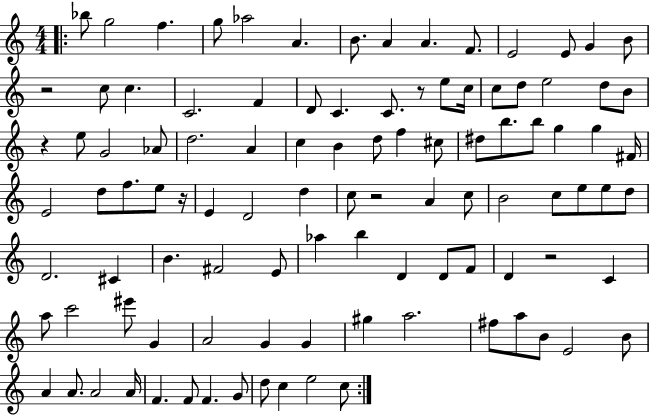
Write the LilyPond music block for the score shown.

{
  \clef treble
  \numericTimeSignature
  \time 4/4
  \key c \major
  \repeat volta 2 { \bar ".|:" bes''8 g''2 f''4. | g''8 aes''2 a'4. | b'8. a'4 a'4. f'8. | e'2 e'8 g'4 b'8 | \break r2 c''8 c''4. | c'2. f'4 | d'8 c'4. c'8. r8 e''8 c''16 | c''8 d''8 e''2 d''8 b'8 | \break r4 e''8 g'2 aes'8 | d''2. a'4 | c''4 b'4 d''8 f''4 cis''8 | dis''8 b''8. b''8 g''4 g''4 fis'16 | \break e'2 d''8 f''8. e''8 r16 | e'4 d'2 d''4 | c''8 r2 a'4 c''8 | b'2 c''8 e''8 e''8 d''8 | \break d'2. cis'4 | b'4. fis'2 e'8 | aes''4 b''4 d'4 d'8 f'8 | d'4 r2 c'4 | \break a''8 c'''2 eis'''8 g'4 | a'2 g'4 g'4 | gis''4 a''2. | fis''8 a''8 b'8 e'2 b'8 | \break a'4 a'8. a'2 a'16 | f'4. f'8 f'4. g'8 | d''8 c''4 e''2 c''8 | }
}